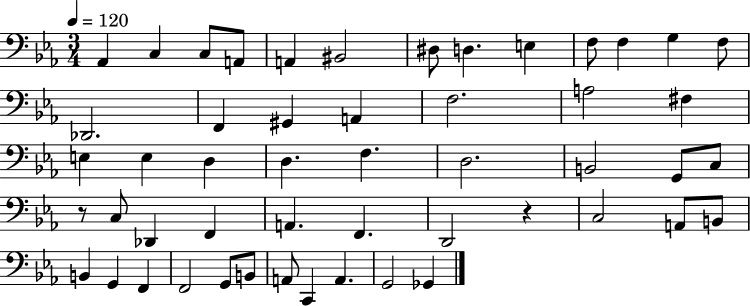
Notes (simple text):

Ab2/q C3/q C3/e A2/e A2/q B#2/h D#3/e D3/q. E3/q F3/e F3/q G3/q F3/e Db2/h. F2/q G#2/q A2/q F3/h. A3/h F#3/q E3/q E3/q D3/q D3/q. F3/q. D3/h. B2/h G2/e C3/e R/e C3/e Db2/q F2/q A2/q. F2/q. D2/h R/q C3/h A2/e B2/e B2/q G2/q F2/q F2/h G2/e B2/e A2/e C2/q A2/q. G2/h Gb2/q